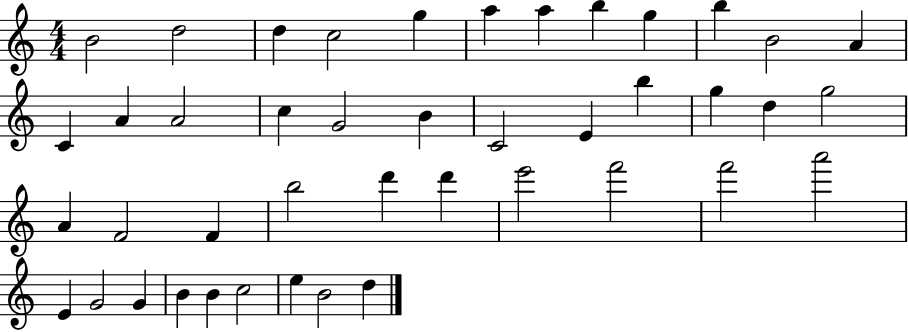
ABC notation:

X:1
T:
M:4/4
L:1/8
K:C
B4 d4 | d2 c4 g2 | a2 a2 b2 g2 | b2 B4 A2 |
C2 A2 A4 | c2 G4 B2 | C4 E2 b2 | g2 d2 g4 |
A2 F4 F2 | b4 d'2 d'2 | e'4 f'4 | f'4 a'4 |
E2 G4 G2 | B2 B2 c4 | e2 B4 d2 |]